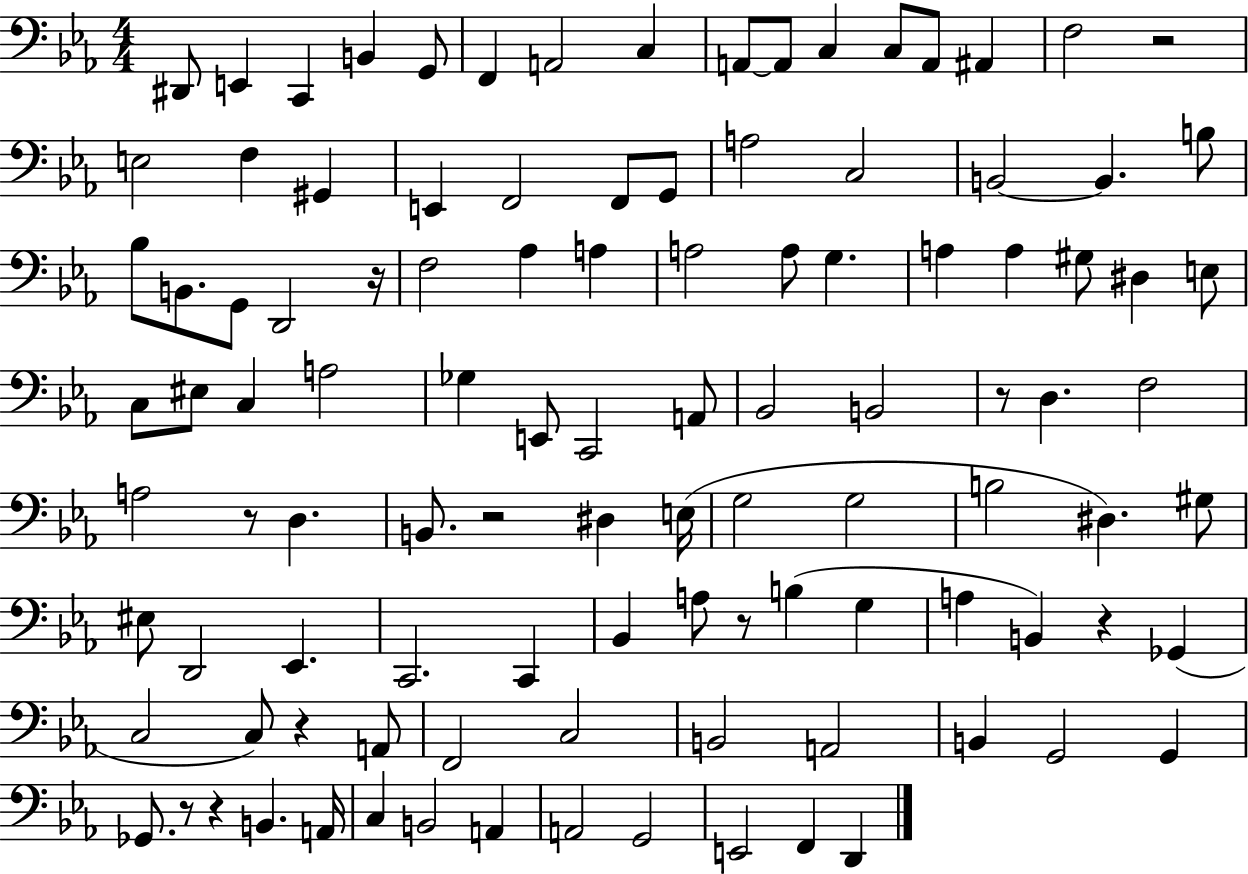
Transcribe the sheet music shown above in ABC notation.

X:1
T:
M:4/4
L:1/8
K:Eb clef=bass
^D,, =E,,2 C,,2 =B,,2 G,, | F,,2 =A,,4 C,2 | =A,,- =A,, C,2 C, =A,, ^A,,2 | F,4 z4 |
=E,4 F,2 ^G,,2 | =E,,2 F,,4 F,, G,, | =A,4 C,4 | =B,,4- =B,,3 =B, |
B, =B,,3/2 G,, D,,4 z/2 | F,4 A,2 =A,2 | =A,4 =A, G,3 | =A,2 =A,2 ^G, ^D,2 =E, |
C, ^E, C,2 =A,4 | _G,2 =E,, C,,4 =A,, | B,,4 =B,,4 | z D,3 F,4 |
=A,4 z D,3 | =B,,3/2 z4 ^D,2 (=E,/2 | G,4 G,4 | =B,4 ^D,3) ^G, |
^E, D,,4 _E,,3 | C,,6 C,,2 | B,,2 =A, z (=B,2 G,2 | =A,2 =B,,2) z2 (_G,,2 |
C,4 C,) z2 =A,, | F,,4 C,4 | =B,,4 =A,,4 | =B,,2 G,,4 G,,2 |
_G,,3/2 z z2 =B,,3 =A,,/2 | C,2 =B,,4 =A,,2 | =A,,4 G,,4 | =E,,4 F,,2 D,,2 |]